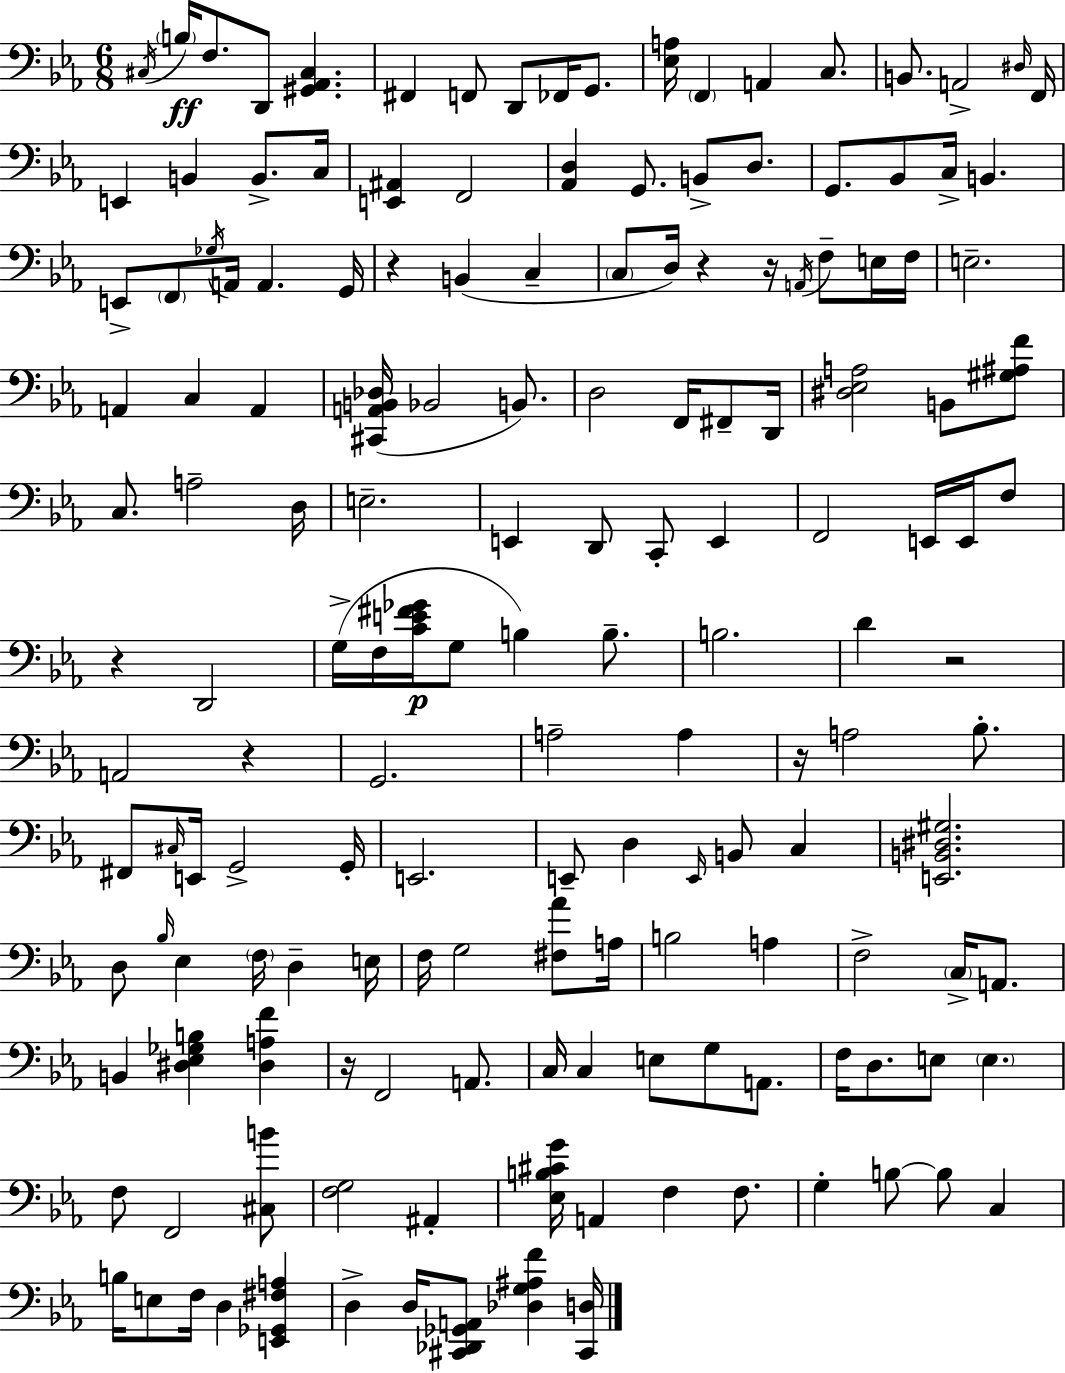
{C#3/s} B3/s F3/e. D2/e [G#2,Ab2,C#3]/q. F#2/q F2/e D2/e Fb2/s G2/e. [Eb3,A3]/s F2/q A2/q C3/e. B2/e. A2/h {D#3/s} F2/s E2/q B2/q B2/e. C3/s [E2,A#2]/q F2/h [Ab2,D3]/q G2/e. B2/e D3/e. G2/e. Bb2/e C3/s B2/q. E2/e F2/e {Gb3/s} A2/s A2/q. G2/s R/q B2/q C3/q C3/e D3/s R/q R/s {A2/s} F3/e E3/s F3/s E3/h. A2/q C3/q A2/q [C#2,A2,B2,Db3]/s Bb2/h B2/e. D3/h F2/s F#2/e D2/s [D#3,Eb3,A3]/h B2/e [G#3,A#3,F4]/e C3/e. A3/h D3/s E3/h. E2/q D2/e C2/e E2/q F2/h E2/s E2/s F3/e R/q D2/h G3/s F3/s [C4,E4,F#4,Gb4]/s G3/e B3/q B3/e. B3/h. D4/q R/h A2/h R/q G2/h. A3/h A3/q R/s A3/h Bb3/e. F#2/e {C#3/s} E2/s G2/h G2/s E2/h. E2/e D3/q {E2/s} B2/e C3/q [E2,B2,D#3,G#3]/h. D3/e {Bb3/s} Eb3/q F3/s D3/q E3/s F3/s G3/h [F#3,Ab4]/e A3/s B3/h A3/q F3/h C3/s A2/e. B2/q [D#3,Eb3,Gb3,B3]/q [D#3,A3,F4]/q R/s F2/h A2/e. C3/s C3/q E3/e G3/e A2/e. F3/s D3/e. E3/e E3/q. F3/e F2/h [C#3,B4]/e [F3,G3]/h A#2/q [Eb3,B3,C#4,G4]/s A2/q F3/q F3/e. G3/q B3/e B3/e C3/q B3/s E3/e F3/s D3/q [E2,Gb2,F#3,A3]/q D3/q D3/s [C#2,Db2,Gb2,A2]/e [Db3,G3,A#3,F4]/q [C#2,D3]/s